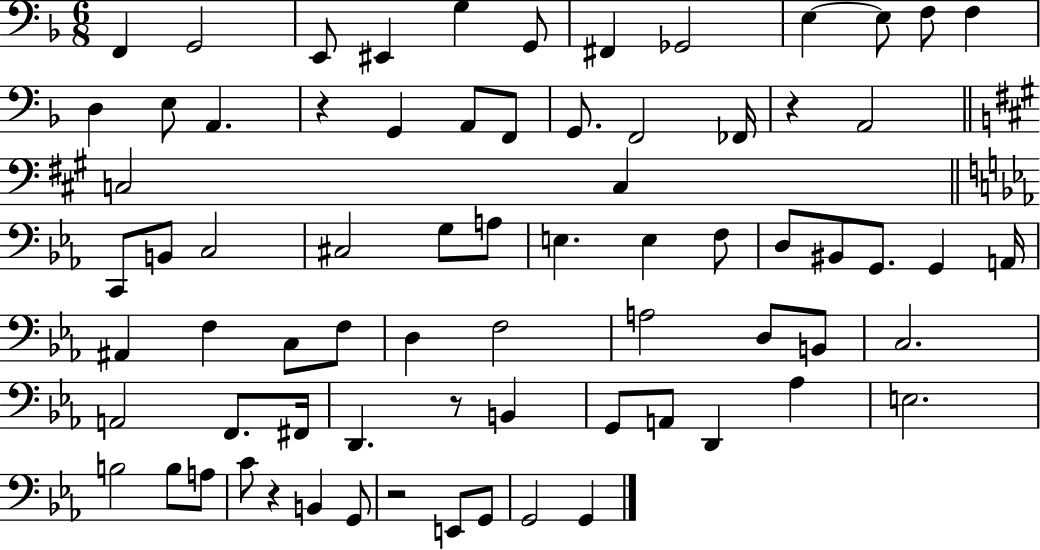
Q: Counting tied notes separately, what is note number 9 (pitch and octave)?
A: E3